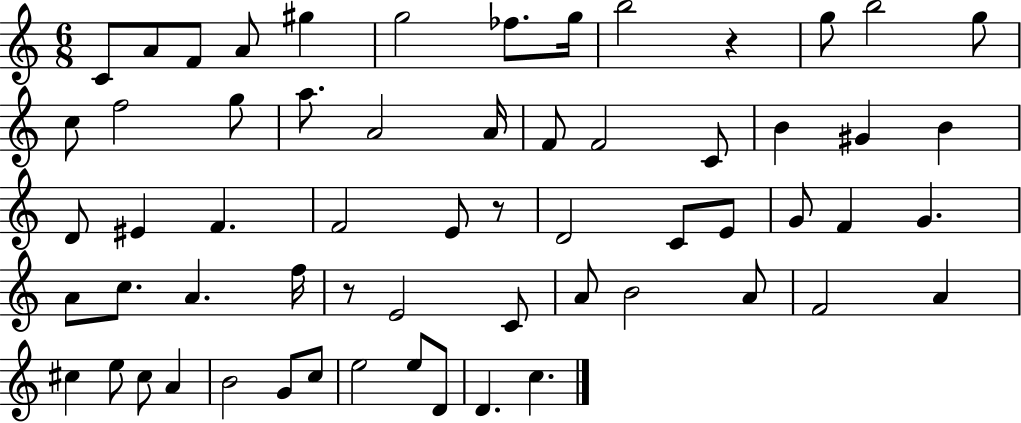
C4/e A4/e F4/e A4/e G#5/q G5/h Fb5/e. G5/s B5/h R/q G5/e B5/h G5/e C5/e F5/h G5/e A5/e. A4/h A4/s F4/e F4/h C4/e B4/q G#4/q B4/q D4/e E#4/q F4/q. F4/h E4/e R/e D4/h C4/e E4/e G4/e F4/q G4/q. A4/e C5/e. A4/q. F5/s R/e E4/h C4/e A4/e B4/h A4/e F4/h A4/q C#5/q E5/e C#5/e A4/q B4/h G4/e C5/e E5/h E5/e D4/e D4/q. C5/q.